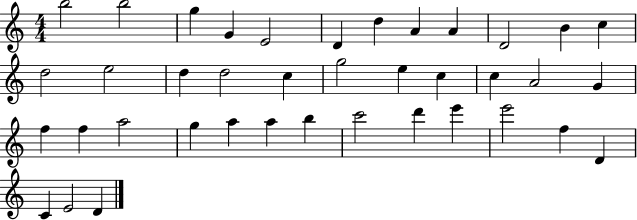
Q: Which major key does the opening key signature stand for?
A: C major